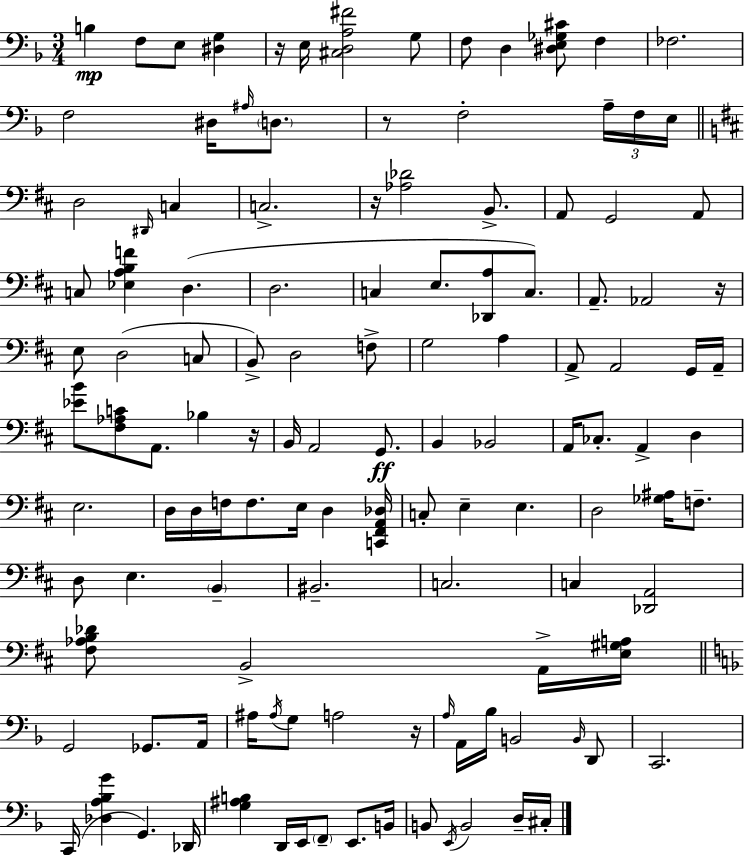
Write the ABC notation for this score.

X:1
T:
M:3/4
L:1/8
K:Dm clef=bass
!mp!=B,2 F, E, [^D,G,]2 | z/2 E,/2 [^C,D,A,^F]4 G, | F, D,2 [^D,E,_G,^C] F,2 | _F,6 |
F,4 ^D,/2 {^A,/2} =D,3/2 | z .F,4 (3!tenuto!A,/2 F,/2 E,/2 ||
K:D clef=bass
D,4 {^D,,/2} =C,2 | !accent!=C,6 | z/2 [_A,_D]4 !accent!B,,3/2 | A,, G,,4 A,, |
=C, [_E,A,B,=F]2 (D,3 | D,6 | =C,2 E,3/2 [_D,,A,] =C,3/2) | !tenuto!A,,3/2 _A,,4 z/2 |
E, (D,4 =C, | !accent!B,,) D,4 !accent!=F, | G,4 A,2 | !accent!A,, A,,4 G,,/2 !tenuto!A,,/2 |
[_EB] [F,_A,=C] =A,,3/2 _B,2 z/2 | B,,/2 A,,4 !ff!G,,3/2 | B,,2 _B,,4 | A,,/2 ._C,3/2 !accent!A,,2 D,2 |
E,6 | D,/2 D,/2 =F,/2 =F,3/2 E,/2 D,2 [=C,,^F,,A,,_D,]/2 | .=C, !tenuto!E,2 E,3 | D,4 [_G,^A,]/2 !tenuto!=F,3/2 |
D, E,3 !tenuto!B,,2 | !tenuto!^B,,6 | =C,6 | =C,2 [_D,,A,,]4 |
[F,_A,B,_D] !accent!B,,4 !accent!=A,,/2 [E,^G,=A,]/2 ||
K:Dm clef=bass
G,,4 _G,,3/2 A,,/2 | ^A,/2 {/^A,/2} G, =A,4 z/2 | {A,/2} A,,/2 B,/2 =B,,4 {=B,,/2} D,, | C,,6 |
(C,,/2 [_D,A,B,G]2 G,,3) _D,,/2 | [G,^A,=B,]2 D,,/2 E,,/2 !tenuto!F,, E,,3/2 =B,,/2 | =B,, {/E,,/2} =B,,4 !tenuto!D,/2 .^C,/2 |]